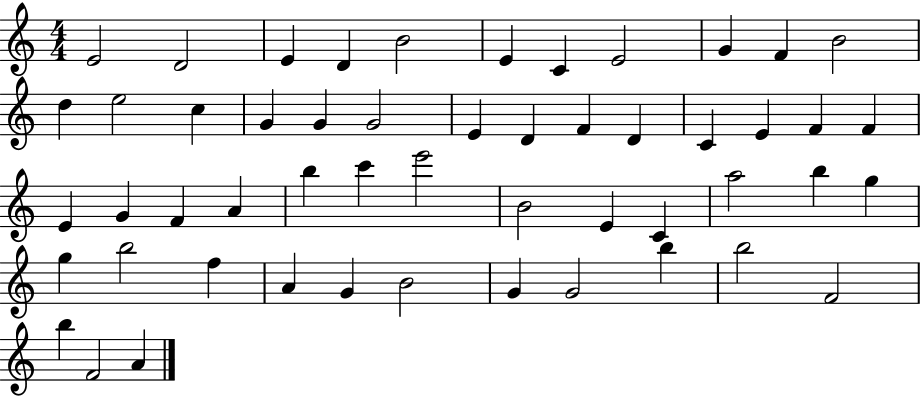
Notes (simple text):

E4/h D4/h E4/q D4/q B4/h E4/q C4/q E4/h G4/q F4/q B4/h D5/q E5/h C5/q G4/q G4/q G4/h E4/q D4/q F4/q D4/q C4/q E4/q F4/q F4/q E4/q G4/q F4/q A4/q B5/q C6/q E6/h B4/h E4/q C4/q A5/h B5/q G5/q G5/q B5/h F5/q A4/q G4/q B4/h G4/q G4/h B5/q B5/h F4/h B5/q F4/h A4/q